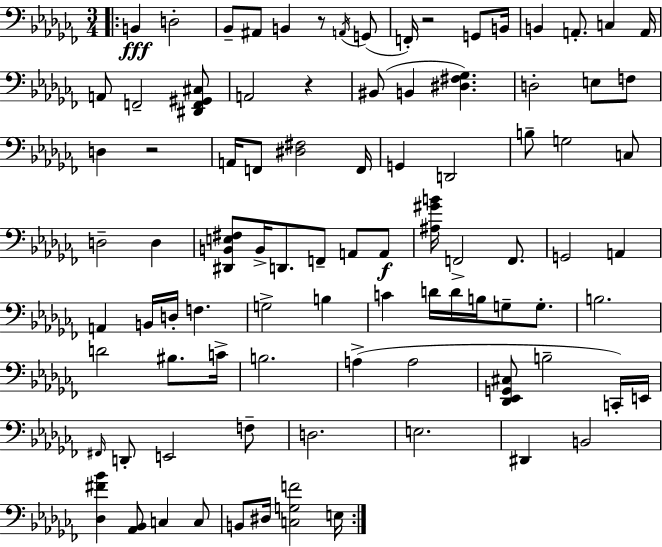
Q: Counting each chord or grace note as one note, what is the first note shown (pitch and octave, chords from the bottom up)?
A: B2